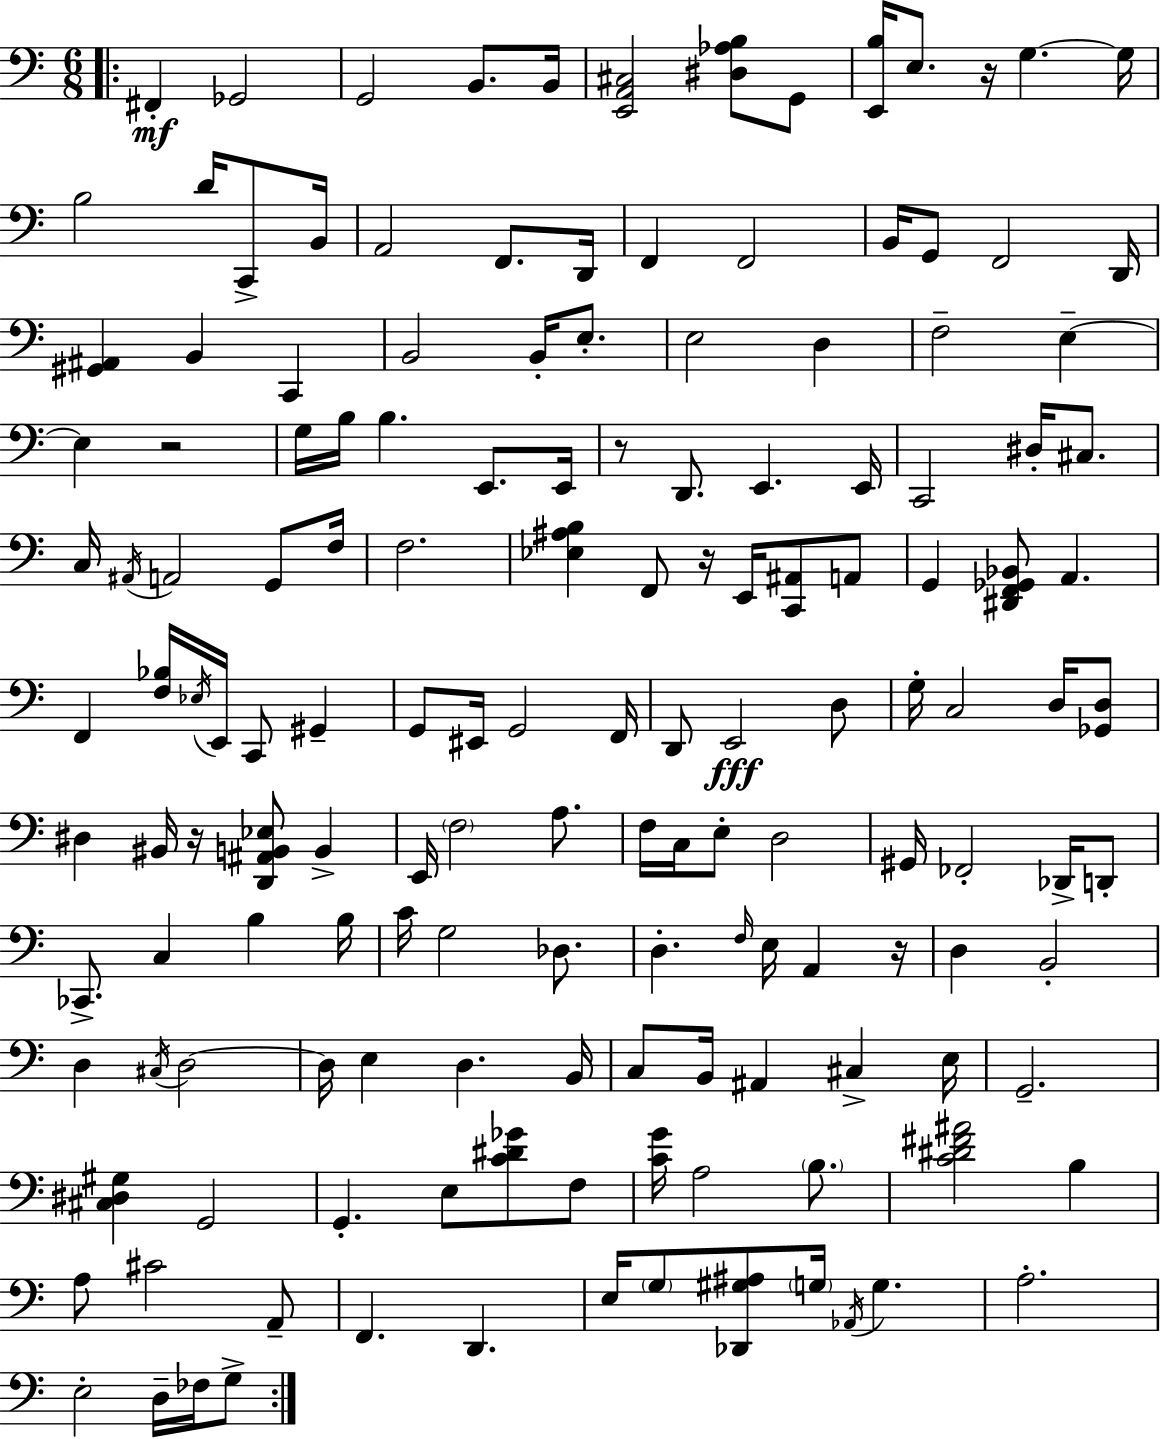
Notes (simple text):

F#2/q Gb2/h G2/h B2/e. B2/s [E2,A2,C#3]/h [D#3,Ab3,B3]/e G2/e [E2,B3]/s E3/e. R/s G3/q. G3/s B3/h D4/s C2/e B2/s A2/h F2/e. D2/s F2/q F2/h B2/s G2/e F2/h D2/s [G#2,A#2]/q B2/q C2/q B2/h B2/s E3/e. E3/h D3/q F3/h E3/q E3/q R/h G3/s B3/s B3/q. E2/e. E2/s R/e D2/e. E2/q. E2/s C2/h D#3/s C#3/e. C3/s {A#2/s} A2/h G2/e F3/s F3/h. [Eb3,A#3,B3]/q F2/e R/s E2/s [C2,A#2]/e A2/e G2/q [D#2,F2,Gb2,Bb2]/e A2/q. F2/q [F3,Bb3]/s {Eb3/s} E2/s C2/e G#2/q G2/e E#2/s G2/h F2/s D2/e E2/h D3/e G3/s C3/h D3/s [Gb2,D3]/e D#3/q B#2/s R/s [D2,A#2,B2,Eb3]/e B2/q E2/s F3/h A3/e. F3/s C3/s E3/e D3/h G#2/s Fb2/h Db2/s D2/e Cb2/e. C3/q B3/q B3/s C4/s G3/h Db3/e. D3/q. {F3/s} E3/s A2/q R/s D3/q B2/h D3/q {C#3/s} D3/h D3/s E3/q D3/q. B2/s C3/e B2/s A#2/q C#3/q E3/s G2/h. [C#3,D#3,G#3]/q G2/h G2/q. E3/e [C4,D#4,Gb4]/e F3/e [C4,G4]/s A3/h B3/e. [C4,D#4,F#4,A#4]/h B3/q A3/e C#4/h A2/e F2/q. D2/q. E3/s G3/e [Db2,G#3,A#3]/e G3/s {Ab2/s} G3/q. A3/h. E3/h D3/s Fb3/s G3/e